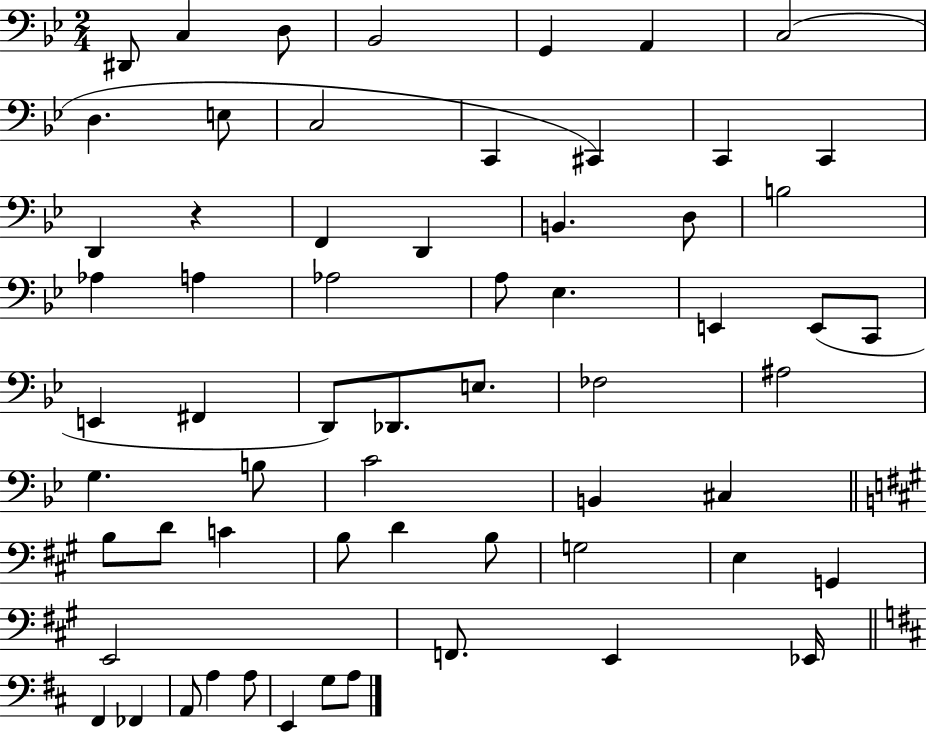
X:1
T:
M:2/4
L:1/8
K:Bb clef=bass
^D,, C,2 =D, | B,,4 | G,,2 A,,2 | (C,4 |
D,3 =E, | C,4 | C,,2 ^C,,2) | C,,2 C,,2 |
D,,2 z2 | F,,2 D,,2 | =B,,3 D, | =B,4 |
_A,2 =A,2 | _A,4 | A, E,3 | =E,,2 (=E,, C,, |
=E,,2 ^F,,2 | D,,) _D,,3/2 =E,3/2 | _F,4 | ^A,4 |
G,3 =B, | C4 | =B,,2 ^C,2 ||
K:A clef=bass
B, D =C2 | B, D2 B, | =G,4 | E,2 =G,,2 |
E,,4 | =F,,3/2 E,,2 _E,,/2 ||
K:D clef=bass
F,,2 _F,,2 | A,, A,2 A, | E,,2 G, A, |]